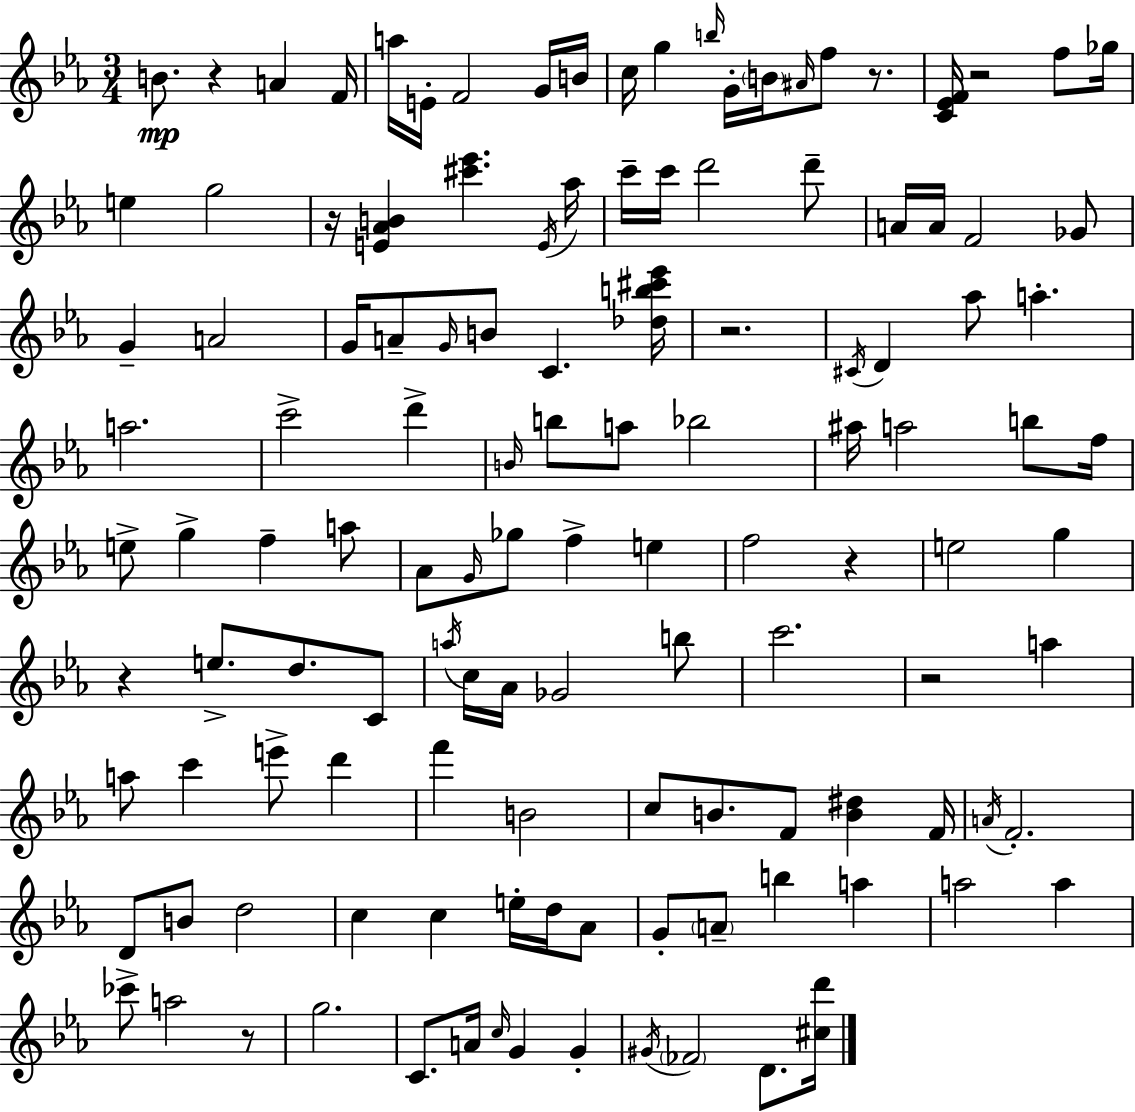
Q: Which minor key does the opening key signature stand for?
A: C minor